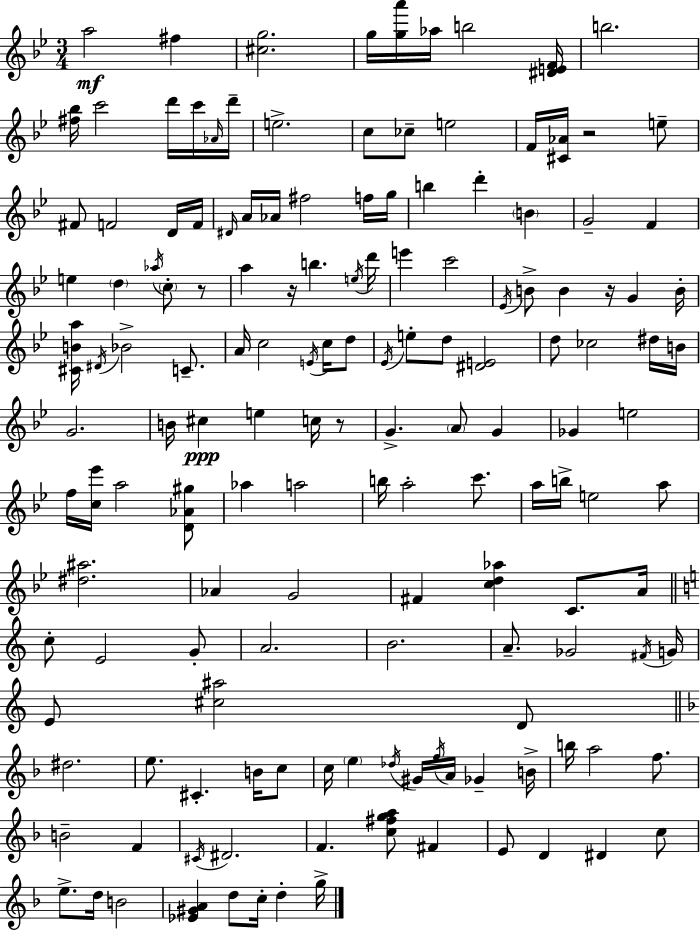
{
  \clef treble
  \numericTimeSignature
  \time 3/4
  \key g \minor
  a''2\mf fis''4 | <cis'' g''>2. | g''16 <g'' a'''>16 aes''16 b''2 <dis' e' f'>16 | b''2. | \break <fis'' bes''>16 c'''2 d'''16 c'''16 \grace { aes'16 } d'''16-- | e''2.-> | c''8 ces''8-- e''2 | f'16 <cis' aes'>16 r2 e''8-- | \break fis'8 f'2 d'16 f'16 | \grace { dis'16 } a'16 aes'16 fis''2 f''16 g''16 | b''4 d'''4-. \parenthesize b'4 | g'2-- f'4 | \break e''4 \parenthesize d''4 \acciaccatura { aes''16 } \parenthesize c''8-. r8 | a''4 r16 b''4. \acciaccatura { e''16 } d'''16 | e'''4 c'''2 | \acciaccatura { ees'16 } b'8-> b'4 r16 g'4 b'16-. | \break <cis' b' a''>16 \acciaccatura { dis'16 } bes'2-> c'8.-- | a'16 c''2 \acciaccatura { e'16 } c''16 d''8 | \acciaccatura { ees'16 } e''8-. d''8 <dis' e'>2 | d''8 ces''2 dis''16 b'16 | \break g'2. | b'16 cis''4\ppp e''4 c''16 r8 | g'4.-> \parenthesize a'8 g'4 | ges'4 e''2 | \break f''16 <c'' ees'''>16 a''2 <d' aes' gis''>8 | aes''4 a''2 | b''16 a''2-. c'''8. | a''16 b''16-> e''2 a''8 | \break <dis'' ais''>2. | aes'4 g'2 | fis'4 <c'' d'' aes''>4 c'8. a'16 | \bar "||" \break \key c \major c''8-. e'2 g'8-. | a'2. | b'2. | a'8.-- ges'2 \acciaccatura { fis'16 } g'16 | \break e'8 <cis'' ais''>2 d'8 | \bar "||" \break \key f \major dis''2. | e''8. cis'4.-. b'16 c''8 | c''16 \parenthesize e''4 \acciaccatura { des''16 } gis'16 \acciaccatura { f''16 } a'16 ges'4-- b'16-> | b''16 a''2 f''8. | \break b'2-- f'4 | \acciaccatura { cis'16 } dis'2. | f'4. <c'' fis'' g'' a''>8 fis'4 | e'8 d'4 dis'4 c''8 | \break e''8.-> d''16 b'2 | <ees' gis' a'>4 d''8 c''16-. d''4-. g''16-> | \bar "|."
}